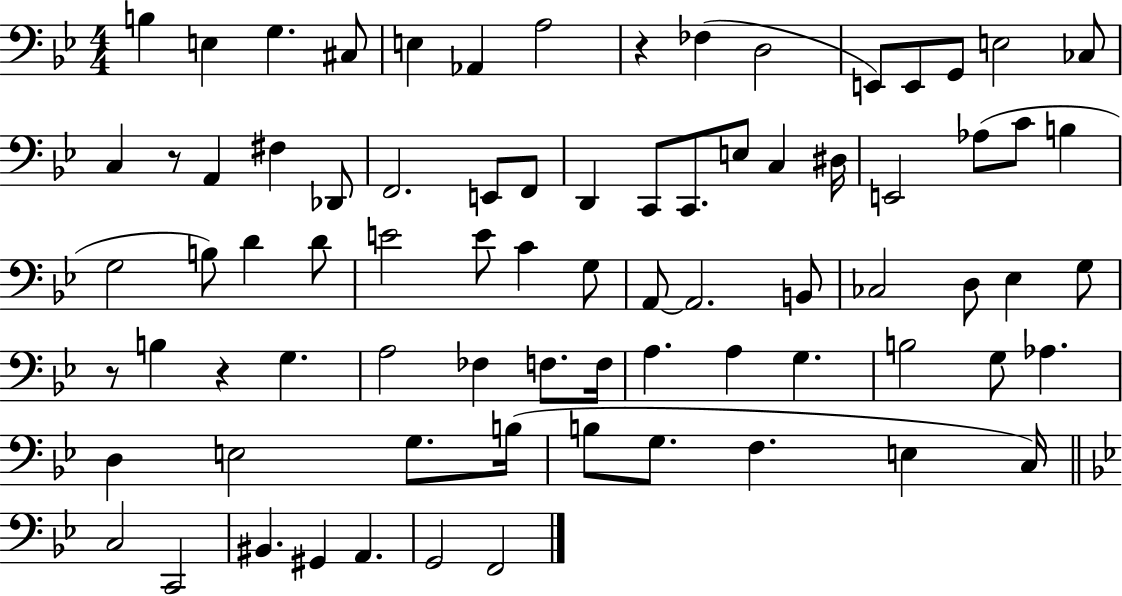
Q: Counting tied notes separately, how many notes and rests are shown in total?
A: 78